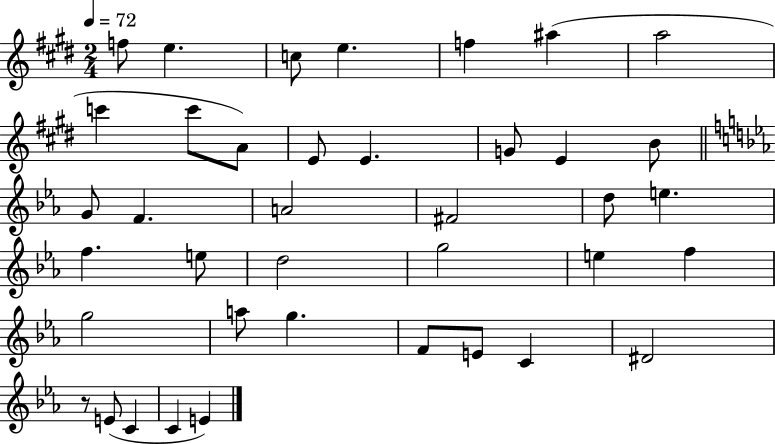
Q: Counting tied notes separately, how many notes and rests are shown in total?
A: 39